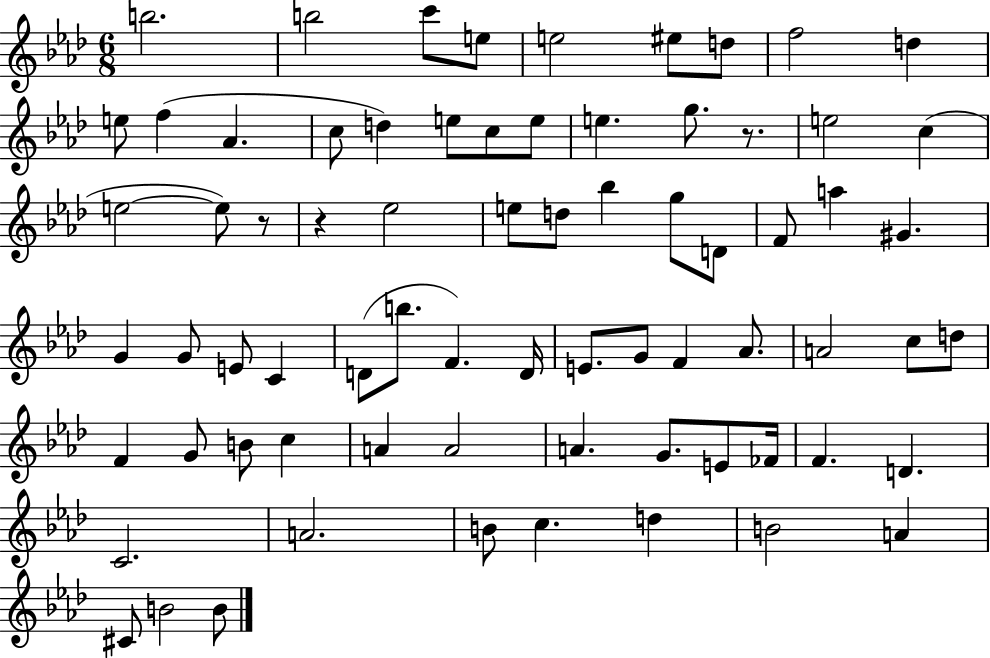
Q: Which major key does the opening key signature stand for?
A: Ab major